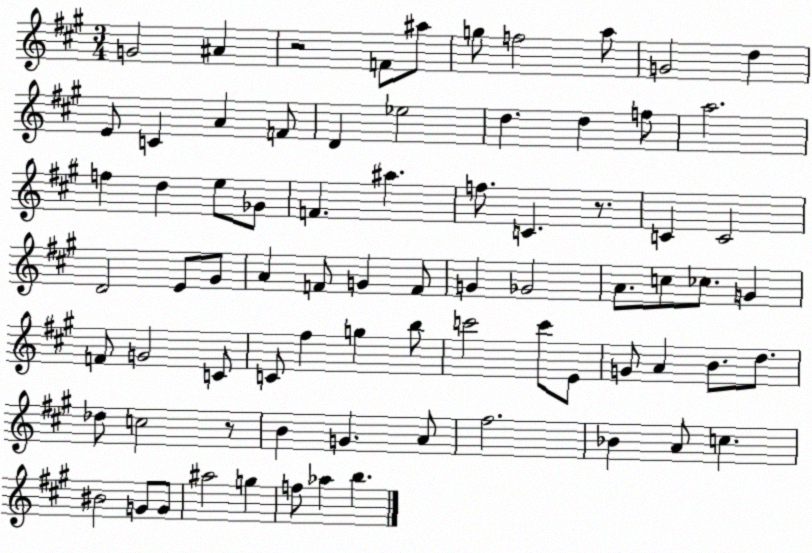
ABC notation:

X:1
T:
M:3/4
L:1/8
K:A
=G4 ^A2 | z4 =F ^a | =g =f4 a | =G4 d2 |
E =C2 A2 =F | D2 _e4 | d3 d2 =f | a6 |
=f2 d2 e _G | =F3 ^a3 | =f3/2 =C3 z3/2 | =C2 =C4 |
D4 E G | A2 =F =G2 =F | =G2 _G4 | A3/2 =c _c3/2 =G2 |
=F =G4 =C | =C f2 =g2 b | =c'4 =c' E | =G A2 B3/2 d3/2 |
_d =c4 z | B2 =G3 A | f6 | _B2 A =c3 |
^B4 =G =G | ^a4 =g2 | =f _a2 b3 |]